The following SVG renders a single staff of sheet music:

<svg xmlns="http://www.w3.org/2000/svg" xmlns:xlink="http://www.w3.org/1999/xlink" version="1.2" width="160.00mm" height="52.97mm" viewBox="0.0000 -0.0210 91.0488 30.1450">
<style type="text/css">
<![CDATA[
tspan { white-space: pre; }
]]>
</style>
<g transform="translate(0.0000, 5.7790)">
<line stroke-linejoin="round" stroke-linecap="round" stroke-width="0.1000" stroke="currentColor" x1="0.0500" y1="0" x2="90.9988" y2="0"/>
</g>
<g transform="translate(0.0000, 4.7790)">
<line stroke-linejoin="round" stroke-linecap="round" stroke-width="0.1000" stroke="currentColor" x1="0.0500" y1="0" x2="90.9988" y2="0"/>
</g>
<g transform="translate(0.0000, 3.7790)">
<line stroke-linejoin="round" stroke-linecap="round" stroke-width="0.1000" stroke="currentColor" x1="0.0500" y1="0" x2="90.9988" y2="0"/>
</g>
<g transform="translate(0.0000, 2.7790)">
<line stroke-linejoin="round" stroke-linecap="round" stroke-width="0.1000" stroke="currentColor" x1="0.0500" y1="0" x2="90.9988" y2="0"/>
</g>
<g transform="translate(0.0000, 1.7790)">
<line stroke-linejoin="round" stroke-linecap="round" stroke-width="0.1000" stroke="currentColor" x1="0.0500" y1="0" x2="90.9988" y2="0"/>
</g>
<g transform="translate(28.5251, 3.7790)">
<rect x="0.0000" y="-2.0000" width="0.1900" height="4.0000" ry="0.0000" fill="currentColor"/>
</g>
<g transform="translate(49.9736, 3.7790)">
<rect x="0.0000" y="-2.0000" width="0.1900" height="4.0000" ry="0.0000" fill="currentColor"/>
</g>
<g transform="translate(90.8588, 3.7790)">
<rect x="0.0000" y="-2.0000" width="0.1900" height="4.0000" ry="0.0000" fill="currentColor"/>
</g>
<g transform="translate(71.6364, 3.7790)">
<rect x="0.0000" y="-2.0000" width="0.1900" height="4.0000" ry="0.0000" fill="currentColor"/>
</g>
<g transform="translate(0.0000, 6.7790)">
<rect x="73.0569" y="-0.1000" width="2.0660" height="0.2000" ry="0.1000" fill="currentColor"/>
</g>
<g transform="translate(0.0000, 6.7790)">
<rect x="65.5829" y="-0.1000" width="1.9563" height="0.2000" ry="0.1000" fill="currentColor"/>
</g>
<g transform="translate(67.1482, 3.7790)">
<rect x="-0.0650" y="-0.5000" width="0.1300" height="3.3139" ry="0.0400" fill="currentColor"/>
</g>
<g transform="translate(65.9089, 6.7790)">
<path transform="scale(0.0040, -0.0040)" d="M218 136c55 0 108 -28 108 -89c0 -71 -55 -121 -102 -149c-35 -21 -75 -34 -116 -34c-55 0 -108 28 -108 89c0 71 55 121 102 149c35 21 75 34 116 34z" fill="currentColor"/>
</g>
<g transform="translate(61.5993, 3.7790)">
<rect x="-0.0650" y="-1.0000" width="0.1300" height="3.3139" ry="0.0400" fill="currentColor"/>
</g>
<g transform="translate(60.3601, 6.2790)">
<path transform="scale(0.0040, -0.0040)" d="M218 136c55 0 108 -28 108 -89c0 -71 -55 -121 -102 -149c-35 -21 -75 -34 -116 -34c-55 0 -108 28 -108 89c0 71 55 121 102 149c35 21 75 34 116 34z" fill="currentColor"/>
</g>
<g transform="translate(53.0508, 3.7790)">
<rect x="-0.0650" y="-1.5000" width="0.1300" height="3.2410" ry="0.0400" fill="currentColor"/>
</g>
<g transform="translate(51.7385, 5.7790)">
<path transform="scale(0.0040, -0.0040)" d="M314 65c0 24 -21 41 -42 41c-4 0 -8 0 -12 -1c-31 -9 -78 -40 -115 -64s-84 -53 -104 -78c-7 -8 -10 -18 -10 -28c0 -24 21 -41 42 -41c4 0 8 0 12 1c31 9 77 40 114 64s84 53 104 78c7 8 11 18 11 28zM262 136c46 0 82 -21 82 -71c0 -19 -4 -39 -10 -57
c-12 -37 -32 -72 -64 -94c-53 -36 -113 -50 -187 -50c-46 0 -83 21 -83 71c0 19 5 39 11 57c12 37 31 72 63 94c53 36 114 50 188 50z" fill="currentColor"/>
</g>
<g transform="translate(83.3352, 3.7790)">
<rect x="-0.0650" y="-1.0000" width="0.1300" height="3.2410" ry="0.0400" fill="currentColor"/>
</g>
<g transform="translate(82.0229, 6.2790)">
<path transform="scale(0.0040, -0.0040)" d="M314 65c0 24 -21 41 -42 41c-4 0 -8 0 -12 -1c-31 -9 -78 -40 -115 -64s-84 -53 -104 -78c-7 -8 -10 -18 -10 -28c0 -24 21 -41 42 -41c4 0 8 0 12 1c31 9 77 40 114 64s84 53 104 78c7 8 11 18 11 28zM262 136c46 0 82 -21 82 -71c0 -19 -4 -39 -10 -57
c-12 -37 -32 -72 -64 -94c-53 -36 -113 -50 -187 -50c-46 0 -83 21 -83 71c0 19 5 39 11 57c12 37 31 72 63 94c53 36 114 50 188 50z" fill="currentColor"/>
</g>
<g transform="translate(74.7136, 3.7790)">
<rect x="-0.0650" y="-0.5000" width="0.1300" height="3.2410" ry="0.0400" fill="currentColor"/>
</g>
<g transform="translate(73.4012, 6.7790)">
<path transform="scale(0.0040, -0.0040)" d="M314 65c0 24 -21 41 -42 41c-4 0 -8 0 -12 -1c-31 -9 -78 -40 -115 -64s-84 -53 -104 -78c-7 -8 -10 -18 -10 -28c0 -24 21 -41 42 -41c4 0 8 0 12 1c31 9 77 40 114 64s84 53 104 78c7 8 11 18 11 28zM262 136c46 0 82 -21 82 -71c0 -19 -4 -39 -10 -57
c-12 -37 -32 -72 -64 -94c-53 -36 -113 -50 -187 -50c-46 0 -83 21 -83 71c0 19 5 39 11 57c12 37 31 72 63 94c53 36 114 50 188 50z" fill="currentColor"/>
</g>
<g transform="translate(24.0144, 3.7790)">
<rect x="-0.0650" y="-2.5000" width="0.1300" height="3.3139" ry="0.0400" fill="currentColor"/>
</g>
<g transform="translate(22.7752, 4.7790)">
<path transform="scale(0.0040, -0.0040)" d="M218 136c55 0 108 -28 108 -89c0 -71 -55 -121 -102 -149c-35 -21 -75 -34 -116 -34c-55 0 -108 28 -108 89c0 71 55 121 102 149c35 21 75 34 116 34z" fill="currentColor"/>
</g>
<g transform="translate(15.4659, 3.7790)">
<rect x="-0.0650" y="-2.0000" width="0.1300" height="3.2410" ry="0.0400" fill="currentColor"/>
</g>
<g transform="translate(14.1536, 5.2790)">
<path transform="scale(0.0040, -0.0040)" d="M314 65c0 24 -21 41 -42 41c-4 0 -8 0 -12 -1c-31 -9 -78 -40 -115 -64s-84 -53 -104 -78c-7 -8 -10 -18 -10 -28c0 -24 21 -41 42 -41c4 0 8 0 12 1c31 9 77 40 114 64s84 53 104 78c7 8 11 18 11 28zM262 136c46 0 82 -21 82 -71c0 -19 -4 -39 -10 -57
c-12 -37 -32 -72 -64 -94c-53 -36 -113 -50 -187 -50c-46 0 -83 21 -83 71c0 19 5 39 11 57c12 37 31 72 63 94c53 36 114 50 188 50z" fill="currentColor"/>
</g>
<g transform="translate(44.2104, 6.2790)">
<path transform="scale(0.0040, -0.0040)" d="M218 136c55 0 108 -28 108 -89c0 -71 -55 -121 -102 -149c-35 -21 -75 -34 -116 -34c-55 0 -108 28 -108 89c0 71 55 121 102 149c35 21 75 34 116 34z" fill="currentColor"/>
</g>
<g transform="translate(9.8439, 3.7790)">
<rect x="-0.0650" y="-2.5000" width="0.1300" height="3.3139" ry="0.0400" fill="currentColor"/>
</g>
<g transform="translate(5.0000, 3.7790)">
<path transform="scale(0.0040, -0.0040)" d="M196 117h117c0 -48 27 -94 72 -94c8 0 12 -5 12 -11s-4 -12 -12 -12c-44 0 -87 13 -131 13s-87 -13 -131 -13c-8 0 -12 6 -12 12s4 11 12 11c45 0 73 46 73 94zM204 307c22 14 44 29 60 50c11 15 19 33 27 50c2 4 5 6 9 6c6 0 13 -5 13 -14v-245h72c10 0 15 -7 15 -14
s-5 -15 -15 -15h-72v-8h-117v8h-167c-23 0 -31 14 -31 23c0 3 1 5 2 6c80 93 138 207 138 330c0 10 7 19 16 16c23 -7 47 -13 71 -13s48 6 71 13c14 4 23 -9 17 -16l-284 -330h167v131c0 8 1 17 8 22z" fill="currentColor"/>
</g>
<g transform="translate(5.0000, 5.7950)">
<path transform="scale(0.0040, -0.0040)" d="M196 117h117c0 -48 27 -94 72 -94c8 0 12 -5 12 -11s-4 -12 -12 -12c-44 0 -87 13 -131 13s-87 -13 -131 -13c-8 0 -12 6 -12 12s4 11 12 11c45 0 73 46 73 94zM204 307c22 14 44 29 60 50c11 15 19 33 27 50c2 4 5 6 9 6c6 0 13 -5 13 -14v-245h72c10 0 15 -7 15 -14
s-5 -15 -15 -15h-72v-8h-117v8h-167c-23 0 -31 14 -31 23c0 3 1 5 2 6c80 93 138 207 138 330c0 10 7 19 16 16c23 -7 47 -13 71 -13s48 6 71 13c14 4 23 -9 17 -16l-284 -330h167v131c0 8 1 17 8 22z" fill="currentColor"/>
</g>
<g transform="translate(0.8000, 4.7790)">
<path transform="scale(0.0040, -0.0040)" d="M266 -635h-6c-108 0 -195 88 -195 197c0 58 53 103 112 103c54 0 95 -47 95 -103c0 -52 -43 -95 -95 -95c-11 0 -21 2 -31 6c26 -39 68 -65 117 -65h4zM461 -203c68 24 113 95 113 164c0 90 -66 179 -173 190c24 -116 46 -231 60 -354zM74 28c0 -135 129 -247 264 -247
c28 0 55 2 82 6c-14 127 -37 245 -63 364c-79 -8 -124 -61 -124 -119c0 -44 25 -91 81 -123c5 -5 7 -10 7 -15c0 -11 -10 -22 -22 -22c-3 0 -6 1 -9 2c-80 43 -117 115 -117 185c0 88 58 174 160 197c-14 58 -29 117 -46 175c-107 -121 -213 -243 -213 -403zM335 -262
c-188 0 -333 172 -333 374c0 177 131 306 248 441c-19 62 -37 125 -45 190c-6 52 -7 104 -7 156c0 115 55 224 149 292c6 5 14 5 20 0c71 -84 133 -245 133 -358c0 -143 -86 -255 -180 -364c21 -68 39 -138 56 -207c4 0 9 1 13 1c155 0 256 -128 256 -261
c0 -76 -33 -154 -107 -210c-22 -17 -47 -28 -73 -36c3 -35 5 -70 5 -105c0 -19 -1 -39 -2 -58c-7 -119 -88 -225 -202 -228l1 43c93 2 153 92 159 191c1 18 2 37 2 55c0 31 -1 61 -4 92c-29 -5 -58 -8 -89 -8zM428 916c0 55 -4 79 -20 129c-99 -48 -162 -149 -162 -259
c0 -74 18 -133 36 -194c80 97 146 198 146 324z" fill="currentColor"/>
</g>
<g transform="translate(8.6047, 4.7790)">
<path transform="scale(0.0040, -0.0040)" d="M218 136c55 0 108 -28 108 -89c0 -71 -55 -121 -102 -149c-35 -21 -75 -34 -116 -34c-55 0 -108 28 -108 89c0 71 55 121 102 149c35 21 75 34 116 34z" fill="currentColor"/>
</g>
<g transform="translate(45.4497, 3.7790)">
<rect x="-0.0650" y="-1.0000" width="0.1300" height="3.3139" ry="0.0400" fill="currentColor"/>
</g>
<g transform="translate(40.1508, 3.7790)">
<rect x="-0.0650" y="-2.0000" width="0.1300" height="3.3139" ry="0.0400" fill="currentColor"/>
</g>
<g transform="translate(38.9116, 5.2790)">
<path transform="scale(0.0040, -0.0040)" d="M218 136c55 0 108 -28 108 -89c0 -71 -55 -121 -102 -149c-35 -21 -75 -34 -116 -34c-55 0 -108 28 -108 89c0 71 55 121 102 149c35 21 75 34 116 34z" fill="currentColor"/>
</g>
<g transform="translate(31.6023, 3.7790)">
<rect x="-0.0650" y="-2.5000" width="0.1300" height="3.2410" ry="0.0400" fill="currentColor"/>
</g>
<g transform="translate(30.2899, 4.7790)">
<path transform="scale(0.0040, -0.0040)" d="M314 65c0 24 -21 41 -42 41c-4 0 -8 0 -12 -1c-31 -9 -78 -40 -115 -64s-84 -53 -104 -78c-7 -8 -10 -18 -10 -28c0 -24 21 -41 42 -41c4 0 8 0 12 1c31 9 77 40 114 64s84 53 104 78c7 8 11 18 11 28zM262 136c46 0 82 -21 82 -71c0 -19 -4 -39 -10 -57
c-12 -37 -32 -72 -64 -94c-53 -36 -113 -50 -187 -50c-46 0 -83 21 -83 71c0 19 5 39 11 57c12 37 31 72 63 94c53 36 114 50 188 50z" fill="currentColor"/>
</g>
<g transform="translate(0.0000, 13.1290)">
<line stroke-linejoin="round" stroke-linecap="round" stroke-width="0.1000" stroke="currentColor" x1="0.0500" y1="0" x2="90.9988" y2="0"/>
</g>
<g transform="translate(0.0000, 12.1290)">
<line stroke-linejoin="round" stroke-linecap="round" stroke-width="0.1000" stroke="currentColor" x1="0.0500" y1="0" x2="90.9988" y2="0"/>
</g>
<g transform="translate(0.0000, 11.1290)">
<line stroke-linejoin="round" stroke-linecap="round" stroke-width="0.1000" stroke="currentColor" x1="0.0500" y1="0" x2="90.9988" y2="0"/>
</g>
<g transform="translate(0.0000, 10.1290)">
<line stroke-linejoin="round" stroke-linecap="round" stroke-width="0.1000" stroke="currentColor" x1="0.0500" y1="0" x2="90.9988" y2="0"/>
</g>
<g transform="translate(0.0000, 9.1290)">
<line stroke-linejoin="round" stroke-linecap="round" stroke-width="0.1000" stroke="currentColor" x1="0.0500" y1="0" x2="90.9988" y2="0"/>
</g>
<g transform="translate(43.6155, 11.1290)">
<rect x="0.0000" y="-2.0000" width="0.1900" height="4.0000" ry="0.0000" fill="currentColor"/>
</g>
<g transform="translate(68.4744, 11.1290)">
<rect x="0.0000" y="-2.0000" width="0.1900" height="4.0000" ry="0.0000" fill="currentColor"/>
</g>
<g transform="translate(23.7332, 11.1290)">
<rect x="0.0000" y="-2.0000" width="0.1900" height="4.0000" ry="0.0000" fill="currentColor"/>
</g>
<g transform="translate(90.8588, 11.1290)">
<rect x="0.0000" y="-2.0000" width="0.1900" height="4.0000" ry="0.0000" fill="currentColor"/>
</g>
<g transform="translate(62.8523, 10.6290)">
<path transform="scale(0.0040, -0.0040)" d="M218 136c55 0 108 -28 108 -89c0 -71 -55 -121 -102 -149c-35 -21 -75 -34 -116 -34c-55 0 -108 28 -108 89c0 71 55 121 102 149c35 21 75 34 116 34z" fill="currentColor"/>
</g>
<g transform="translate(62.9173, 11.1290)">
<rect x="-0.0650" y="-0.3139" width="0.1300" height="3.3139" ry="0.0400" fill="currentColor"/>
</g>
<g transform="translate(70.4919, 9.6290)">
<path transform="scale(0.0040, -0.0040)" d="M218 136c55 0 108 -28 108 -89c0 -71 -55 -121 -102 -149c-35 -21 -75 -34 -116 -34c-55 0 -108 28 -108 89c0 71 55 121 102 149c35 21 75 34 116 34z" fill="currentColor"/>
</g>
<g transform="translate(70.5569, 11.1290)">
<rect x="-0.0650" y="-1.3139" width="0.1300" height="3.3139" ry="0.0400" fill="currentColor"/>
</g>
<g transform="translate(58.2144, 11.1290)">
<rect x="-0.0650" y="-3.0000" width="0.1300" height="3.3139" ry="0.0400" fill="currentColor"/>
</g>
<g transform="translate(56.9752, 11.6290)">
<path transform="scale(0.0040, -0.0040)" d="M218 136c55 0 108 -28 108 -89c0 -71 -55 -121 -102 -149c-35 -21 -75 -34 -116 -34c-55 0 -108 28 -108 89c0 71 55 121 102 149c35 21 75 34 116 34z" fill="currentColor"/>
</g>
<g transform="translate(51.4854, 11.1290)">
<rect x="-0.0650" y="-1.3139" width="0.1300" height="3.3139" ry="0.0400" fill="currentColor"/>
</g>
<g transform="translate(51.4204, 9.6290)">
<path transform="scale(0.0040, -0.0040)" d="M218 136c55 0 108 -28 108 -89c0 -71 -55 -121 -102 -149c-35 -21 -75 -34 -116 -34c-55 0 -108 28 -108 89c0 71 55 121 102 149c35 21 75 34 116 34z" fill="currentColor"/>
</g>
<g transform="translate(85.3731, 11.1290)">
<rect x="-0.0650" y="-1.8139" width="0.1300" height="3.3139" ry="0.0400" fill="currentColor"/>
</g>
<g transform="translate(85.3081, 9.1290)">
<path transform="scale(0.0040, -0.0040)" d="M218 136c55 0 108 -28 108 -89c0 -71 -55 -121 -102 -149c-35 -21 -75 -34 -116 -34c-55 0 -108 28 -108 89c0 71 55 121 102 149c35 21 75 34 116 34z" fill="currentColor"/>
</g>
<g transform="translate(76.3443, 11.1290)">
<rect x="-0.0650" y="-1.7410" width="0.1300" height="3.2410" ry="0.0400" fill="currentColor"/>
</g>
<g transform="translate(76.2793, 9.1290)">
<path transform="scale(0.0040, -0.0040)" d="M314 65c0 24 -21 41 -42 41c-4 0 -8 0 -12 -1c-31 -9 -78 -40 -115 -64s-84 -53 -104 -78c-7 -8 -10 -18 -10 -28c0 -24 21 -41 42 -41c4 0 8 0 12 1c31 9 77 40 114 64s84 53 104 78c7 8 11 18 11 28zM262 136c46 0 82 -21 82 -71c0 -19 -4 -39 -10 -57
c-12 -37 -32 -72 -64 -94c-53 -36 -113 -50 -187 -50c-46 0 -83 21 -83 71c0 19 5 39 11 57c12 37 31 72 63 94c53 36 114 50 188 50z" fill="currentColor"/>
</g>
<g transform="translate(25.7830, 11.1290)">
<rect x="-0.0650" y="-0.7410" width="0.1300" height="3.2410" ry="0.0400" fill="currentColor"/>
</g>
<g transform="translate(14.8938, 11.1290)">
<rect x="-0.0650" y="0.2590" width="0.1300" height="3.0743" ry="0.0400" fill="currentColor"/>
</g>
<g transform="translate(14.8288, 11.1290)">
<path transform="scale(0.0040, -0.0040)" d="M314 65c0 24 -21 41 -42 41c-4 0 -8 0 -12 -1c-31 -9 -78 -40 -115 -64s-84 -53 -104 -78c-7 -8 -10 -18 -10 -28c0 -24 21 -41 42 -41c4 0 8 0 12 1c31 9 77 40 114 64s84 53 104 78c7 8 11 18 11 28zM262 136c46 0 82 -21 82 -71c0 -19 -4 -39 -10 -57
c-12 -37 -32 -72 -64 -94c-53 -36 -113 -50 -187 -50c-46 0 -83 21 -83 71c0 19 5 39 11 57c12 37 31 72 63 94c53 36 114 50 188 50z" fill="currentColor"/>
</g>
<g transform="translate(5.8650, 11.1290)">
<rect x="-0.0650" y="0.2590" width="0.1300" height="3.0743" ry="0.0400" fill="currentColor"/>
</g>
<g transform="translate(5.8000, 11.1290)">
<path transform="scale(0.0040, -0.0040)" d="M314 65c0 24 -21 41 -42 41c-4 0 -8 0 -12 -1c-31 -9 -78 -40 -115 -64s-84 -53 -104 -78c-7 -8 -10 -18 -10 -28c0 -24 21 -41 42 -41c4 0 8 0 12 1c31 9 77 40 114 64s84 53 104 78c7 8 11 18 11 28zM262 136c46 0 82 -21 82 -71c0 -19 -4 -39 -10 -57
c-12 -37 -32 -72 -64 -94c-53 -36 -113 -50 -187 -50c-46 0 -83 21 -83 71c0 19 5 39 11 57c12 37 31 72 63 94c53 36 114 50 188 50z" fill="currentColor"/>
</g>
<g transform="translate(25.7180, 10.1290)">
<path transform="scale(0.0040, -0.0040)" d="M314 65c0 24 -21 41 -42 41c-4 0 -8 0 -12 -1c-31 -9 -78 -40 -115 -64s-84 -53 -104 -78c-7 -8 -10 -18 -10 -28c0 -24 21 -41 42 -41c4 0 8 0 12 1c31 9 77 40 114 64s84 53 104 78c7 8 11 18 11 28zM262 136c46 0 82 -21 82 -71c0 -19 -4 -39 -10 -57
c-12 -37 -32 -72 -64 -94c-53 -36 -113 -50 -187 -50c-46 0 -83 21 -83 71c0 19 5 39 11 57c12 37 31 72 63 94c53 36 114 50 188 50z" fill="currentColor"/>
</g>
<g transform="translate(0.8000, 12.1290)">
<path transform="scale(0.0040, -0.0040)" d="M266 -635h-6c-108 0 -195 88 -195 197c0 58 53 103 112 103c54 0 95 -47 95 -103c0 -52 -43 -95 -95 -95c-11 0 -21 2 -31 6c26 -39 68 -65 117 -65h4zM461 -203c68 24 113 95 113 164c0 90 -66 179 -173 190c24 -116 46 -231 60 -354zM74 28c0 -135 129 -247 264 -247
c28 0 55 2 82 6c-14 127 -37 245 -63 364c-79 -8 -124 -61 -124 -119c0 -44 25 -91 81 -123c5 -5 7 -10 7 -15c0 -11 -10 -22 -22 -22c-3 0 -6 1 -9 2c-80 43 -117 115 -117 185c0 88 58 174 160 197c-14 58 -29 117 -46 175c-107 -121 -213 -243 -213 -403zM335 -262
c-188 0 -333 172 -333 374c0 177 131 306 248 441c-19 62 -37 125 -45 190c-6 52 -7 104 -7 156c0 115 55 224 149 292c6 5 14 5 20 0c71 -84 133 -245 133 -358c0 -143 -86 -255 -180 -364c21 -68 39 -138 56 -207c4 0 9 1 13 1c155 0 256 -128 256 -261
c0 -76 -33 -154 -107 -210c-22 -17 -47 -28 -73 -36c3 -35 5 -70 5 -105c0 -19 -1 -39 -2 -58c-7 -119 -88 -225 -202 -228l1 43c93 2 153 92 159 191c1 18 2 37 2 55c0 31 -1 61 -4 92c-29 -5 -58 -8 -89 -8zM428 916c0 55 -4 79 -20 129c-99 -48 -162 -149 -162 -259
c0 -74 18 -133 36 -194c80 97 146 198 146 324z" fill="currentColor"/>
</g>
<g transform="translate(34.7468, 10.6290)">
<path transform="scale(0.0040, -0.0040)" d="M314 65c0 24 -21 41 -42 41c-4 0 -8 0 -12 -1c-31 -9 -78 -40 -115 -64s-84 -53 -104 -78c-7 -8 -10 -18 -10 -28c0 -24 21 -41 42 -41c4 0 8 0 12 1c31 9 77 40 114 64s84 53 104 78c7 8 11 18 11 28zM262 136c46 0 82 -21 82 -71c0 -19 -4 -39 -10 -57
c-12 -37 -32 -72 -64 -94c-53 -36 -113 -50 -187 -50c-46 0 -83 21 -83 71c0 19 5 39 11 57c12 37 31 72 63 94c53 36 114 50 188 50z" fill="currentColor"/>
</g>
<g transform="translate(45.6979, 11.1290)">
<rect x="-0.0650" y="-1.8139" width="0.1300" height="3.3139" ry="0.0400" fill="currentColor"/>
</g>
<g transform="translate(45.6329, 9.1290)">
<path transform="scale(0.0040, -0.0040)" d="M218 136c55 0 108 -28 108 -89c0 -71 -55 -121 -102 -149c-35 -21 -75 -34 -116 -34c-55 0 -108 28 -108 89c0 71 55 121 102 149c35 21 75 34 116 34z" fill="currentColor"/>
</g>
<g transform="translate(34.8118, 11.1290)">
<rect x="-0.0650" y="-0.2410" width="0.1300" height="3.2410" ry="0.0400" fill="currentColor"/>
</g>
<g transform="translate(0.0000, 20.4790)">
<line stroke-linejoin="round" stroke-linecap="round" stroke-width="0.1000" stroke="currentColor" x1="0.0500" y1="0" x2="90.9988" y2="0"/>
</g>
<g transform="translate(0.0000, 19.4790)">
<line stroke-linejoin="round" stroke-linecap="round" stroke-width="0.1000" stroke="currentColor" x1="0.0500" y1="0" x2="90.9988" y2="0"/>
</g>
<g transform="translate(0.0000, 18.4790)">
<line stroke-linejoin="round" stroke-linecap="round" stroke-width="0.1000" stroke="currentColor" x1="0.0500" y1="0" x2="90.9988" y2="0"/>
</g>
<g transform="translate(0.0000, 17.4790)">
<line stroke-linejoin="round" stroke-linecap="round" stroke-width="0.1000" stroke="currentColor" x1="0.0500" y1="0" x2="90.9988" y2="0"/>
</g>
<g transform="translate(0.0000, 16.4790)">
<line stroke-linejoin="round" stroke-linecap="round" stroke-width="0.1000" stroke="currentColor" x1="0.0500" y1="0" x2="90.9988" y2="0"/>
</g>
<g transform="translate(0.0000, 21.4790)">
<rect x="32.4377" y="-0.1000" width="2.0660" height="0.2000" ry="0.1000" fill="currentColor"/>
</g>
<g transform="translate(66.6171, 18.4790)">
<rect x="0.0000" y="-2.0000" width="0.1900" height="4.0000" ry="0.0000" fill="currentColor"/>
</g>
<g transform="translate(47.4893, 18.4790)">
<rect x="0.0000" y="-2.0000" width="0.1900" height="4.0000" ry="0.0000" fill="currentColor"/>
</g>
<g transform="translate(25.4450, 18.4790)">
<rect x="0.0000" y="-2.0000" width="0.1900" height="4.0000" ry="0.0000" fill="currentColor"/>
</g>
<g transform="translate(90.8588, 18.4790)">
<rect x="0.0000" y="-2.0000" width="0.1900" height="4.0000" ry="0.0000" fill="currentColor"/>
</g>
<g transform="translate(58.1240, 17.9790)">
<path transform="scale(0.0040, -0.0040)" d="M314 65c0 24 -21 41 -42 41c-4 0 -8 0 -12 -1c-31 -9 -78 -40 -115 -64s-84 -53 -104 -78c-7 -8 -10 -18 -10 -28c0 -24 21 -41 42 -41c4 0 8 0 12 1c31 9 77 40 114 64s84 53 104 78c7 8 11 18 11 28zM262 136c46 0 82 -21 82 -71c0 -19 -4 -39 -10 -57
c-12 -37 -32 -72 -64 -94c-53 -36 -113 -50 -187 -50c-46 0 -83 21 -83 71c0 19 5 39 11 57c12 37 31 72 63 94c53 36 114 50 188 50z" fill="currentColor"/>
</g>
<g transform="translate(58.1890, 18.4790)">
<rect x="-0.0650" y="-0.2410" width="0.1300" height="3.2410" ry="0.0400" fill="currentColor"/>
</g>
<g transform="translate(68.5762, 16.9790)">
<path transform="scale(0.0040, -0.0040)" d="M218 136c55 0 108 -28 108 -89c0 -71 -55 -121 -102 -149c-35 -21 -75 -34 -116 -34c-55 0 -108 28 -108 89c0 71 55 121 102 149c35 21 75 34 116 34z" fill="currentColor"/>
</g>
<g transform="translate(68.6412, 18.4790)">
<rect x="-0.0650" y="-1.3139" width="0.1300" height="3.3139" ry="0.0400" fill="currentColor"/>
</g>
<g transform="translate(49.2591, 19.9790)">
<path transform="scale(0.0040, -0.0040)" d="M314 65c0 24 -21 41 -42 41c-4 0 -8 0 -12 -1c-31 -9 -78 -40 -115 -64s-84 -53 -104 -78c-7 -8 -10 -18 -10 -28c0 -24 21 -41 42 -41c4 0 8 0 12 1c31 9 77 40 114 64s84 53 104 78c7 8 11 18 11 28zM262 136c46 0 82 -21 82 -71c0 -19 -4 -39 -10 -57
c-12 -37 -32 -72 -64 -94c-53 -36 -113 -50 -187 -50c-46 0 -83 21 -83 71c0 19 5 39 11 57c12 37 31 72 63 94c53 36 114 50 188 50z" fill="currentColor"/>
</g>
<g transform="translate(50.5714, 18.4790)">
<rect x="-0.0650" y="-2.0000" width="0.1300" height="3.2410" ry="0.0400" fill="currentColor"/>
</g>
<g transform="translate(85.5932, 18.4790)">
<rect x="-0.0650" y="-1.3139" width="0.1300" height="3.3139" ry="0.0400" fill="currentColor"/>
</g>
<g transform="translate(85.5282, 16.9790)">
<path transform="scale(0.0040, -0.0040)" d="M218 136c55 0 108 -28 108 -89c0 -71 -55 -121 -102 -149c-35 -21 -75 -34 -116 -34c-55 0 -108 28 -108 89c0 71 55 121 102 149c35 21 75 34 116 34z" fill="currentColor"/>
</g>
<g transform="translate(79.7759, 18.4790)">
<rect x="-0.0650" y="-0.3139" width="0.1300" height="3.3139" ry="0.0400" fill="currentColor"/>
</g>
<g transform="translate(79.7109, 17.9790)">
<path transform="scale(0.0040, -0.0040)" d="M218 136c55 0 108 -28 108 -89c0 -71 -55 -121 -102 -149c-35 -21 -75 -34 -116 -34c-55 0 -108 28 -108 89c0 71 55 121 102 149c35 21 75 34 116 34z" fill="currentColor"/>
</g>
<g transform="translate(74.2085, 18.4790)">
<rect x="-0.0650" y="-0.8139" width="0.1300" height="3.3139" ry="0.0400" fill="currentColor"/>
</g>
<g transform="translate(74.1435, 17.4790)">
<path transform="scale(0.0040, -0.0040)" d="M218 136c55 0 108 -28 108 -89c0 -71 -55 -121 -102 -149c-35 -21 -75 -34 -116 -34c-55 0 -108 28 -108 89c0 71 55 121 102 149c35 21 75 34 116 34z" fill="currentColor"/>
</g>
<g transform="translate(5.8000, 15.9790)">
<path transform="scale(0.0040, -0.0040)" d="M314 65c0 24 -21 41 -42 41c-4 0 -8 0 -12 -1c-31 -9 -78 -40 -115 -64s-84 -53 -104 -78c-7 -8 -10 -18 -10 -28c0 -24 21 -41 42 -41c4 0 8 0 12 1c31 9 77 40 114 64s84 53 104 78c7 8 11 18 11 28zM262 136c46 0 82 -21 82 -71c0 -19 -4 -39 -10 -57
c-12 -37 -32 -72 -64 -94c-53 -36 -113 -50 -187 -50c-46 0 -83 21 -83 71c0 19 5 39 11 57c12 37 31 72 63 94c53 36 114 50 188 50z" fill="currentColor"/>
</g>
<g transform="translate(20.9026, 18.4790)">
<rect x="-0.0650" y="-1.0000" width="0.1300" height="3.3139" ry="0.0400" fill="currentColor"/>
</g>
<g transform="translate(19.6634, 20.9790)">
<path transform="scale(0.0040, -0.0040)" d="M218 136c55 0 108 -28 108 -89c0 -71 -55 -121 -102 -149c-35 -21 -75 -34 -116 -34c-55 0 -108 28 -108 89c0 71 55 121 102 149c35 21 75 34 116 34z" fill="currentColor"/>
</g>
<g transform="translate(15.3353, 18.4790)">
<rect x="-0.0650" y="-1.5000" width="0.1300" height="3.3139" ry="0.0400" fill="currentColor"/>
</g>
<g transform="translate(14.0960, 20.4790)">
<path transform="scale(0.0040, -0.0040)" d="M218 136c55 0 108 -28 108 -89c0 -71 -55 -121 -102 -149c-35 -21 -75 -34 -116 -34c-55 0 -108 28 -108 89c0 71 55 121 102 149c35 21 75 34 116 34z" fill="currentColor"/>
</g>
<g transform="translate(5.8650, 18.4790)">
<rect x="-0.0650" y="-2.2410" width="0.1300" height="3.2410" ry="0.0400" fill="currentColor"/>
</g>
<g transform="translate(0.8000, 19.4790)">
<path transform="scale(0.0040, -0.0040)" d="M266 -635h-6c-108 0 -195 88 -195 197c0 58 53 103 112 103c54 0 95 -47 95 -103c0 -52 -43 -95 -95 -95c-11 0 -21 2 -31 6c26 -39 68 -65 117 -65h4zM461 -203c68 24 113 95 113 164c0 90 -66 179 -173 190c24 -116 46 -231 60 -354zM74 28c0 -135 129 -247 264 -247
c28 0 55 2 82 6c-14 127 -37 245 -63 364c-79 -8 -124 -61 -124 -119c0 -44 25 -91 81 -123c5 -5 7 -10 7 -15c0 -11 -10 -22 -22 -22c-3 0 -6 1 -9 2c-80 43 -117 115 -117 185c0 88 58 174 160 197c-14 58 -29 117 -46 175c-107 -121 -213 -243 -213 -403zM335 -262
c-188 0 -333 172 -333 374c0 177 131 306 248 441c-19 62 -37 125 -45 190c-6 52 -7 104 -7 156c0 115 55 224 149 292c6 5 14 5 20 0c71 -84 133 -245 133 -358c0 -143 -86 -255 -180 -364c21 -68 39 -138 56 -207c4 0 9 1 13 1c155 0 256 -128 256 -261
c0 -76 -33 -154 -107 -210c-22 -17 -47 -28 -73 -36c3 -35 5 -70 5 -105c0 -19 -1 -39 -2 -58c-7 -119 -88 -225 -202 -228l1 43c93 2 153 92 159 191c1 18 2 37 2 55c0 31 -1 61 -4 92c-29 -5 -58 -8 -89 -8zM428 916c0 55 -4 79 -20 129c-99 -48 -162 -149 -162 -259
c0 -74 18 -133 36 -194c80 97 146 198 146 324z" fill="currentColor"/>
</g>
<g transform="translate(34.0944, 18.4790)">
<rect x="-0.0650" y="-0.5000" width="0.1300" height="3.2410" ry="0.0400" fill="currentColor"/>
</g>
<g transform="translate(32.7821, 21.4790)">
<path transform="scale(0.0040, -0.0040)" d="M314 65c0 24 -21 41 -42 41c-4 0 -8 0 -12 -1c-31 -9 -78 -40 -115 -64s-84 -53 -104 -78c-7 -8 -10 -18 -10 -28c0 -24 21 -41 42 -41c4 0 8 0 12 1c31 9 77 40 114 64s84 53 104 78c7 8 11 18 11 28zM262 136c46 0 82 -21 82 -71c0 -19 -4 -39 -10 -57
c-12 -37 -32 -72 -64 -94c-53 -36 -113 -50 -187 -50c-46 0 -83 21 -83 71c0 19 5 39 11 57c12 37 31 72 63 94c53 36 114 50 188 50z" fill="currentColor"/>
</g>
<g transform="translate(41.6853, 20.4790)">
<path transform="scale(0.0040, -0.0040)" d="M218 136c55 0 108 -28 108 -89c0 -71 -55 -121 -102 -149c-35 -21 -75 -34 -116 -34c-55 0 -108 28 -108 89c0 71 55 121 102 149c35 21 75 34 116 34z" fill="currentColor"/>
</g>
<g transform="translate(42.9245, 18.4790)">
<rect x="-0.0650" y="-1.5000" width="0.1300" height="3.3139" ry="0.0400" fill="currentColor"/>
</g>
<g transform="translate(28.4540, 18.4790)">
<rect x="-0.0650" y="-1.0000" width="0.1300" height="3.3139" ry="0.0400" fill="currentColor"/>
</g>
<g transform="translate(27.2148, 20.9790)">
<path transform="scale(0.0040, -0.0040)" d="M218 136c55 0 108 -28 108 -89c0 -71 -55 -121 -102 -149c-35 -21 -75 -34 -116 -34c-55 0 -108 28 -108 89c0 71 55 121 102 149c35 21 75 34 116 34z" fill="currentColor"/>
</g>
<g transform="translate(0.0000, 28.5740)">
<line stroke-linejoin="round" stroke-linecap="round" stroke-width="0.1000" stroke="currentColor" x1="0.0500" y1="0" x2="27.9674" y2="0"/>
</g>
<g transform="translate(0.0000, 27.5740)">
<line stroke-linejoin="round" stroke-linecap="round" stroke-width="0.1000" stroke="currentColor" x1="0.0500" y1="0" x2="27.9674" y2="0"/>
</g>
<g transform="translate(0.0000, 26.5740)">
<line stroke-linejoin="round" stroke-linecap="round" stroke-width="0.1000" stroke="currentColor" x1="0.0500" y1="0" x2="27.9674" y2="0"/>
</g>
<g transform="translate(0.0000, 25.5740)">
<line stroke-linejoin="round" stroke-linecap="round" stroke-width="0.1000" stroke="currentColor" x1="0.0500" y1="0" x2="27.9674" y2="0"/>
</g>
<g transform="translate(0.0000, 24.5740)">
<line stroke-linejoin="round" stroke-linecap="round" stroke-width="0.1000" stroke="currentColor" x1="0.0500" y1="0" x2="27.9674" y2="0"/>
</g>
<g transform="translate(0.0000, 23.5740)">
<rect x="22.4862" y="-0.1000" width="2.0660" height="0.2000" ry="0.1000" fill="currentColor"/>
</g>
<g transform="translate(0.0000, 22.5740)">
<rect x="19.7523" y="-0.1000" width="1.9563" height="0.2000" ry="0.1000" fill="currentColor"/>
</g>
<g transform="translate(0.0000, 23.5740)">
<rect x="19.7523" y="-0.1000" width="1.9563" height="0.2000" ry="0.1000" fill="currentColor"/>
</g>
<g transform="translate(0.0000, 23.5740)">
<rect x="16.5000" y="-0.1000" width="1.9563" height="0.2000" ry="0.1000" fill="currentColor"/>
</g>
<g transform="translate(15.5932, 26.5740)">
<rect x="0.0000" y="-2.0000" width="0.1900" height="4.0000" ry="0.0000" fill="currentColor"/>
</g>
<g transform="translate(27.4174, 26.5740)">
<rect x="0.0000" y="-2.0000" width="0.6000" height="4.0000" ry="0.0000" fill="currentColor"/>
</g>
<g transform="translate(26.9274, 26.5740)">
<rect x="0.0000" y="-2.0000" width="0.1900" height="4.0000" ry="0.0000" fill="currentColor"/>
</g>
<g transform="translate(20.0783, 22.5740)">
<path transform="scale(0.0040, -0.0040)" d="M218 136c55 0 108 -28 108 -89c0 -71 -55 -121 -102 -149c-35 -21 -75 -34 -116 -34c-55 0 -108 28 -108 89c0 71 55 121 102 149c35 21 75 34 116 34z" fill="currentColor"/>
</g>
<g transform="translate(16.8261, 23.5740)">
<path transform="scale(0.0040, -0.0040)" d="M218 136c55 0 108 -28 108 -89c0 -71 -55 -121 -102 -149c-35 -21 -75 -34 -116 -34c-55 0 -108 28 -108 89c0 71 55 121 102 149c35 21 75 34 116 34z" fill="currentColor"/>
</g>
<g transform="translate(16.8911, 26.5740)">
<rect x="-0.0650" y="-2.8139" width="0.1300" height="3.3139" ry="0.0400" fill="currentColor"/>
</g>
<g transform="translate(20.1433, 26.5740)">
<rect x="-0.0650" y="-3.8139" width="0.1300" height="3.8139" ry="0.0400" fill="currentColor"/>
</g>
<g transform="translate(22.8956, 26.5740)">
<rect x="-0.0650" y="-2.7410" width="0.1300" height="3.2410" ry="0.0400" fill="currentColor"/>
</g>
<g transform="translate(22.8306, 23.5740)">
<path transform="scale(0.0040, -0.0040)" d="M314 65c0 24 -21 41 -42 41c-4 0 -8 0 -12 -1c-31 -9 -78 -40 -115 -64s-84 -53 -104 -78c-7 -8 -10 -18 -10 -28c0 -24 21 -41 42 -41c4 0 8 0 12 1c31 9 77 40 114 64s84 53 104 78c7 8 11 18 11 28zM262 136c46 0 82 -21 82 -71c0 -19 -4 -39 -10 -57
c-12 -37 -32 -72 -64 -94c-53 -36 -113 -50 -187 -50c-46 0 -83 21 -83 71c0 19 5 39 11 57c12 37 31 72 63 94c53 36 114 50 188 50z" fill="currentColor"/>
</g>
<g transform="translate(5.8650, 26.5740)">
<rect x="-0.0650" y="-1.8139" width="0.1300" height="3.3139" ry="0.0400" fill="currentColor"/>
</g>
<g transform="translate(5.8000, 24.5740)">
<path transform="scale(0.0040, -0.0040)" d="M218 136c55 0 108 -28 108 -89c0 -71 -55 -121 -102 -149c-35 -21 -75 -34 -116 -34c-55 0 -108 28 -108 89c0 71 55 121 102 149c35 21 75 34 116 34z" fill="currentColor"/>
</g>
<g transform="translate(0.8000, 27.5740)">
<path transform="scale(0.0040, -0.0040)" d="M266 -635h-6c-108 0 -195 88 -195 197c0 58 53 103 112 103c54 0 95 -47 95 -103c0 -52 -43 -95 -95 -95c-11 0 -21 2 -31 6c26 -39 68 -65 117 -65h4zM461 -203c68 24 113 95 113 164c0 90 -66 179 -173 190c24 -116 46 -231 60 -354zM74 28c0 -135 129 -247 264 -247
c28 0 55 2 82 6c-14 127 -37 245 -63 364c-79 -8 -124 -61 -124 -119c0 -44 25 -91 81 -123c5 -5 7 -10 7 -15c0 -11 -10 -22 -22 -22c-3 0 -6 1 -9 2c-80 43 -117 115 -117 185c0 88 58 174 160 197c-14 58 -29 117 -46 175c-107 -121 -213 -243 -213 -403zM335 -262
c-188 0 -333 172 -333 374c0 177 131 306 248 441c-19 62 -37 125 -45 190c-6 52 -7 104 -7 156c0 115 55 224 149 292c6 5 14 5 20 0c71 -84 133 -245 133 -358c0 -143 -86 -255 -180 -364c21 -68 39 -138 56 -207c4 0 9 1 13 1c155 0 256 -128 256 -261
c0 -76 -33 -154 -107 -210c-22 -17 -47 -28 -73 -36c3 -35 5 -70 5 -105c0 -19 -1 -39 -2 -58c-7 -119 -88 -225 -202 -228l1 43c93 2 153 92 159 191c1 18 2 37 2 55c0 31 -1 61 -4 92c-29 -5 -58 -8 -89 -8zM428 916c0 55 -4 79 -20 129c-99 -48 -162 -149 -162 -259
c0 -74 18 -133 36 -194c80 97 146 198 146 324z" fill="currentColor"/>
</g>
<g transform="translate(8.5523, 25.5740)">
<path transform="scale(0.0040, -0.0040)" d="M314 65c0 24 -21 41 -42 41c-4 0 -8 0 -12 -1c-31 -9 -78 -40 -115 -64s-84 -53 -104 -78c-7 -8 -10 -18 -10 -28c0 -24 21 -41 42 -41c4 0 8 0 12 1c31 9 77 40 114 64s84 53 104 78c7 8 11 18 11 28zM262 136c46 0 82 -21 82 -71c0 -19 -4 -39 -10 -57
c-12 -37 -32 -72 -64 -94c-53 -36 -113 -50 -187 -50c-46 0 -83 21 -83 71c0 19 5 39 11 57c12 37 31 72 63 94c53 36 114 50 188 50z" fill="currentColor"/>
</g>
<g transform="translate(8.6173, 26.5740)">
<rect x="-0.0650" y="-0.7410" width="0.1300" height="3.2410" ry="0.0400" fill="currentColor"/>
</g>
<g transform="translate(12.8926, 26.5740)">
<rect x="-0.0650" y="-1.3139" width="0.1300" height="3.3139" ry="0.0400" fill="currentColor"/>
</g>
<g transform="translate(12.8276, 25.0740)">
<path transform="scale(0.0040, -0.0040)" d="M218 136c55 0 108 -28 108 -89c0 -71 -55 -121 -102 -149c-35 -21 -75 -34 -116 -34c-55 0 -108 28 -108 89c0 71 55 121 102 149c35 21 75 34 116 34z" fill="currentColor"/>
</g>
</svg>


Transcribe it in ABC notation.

X:1
T:
M:4/4
L:1/8
K:C
G2 F4 G2 | G4 F2 D2 | E4 D2 C2 | C4 D4 |
B4 B4 | d4 c4 | f2 e2 A2 c2 | e2 f4 f2 |
g4 E2 D2 | D2 C4 E2 | F4 c4 | e2 d2 c2 e2 |
f2 d4 e2 | a2 c'2 a4 |]